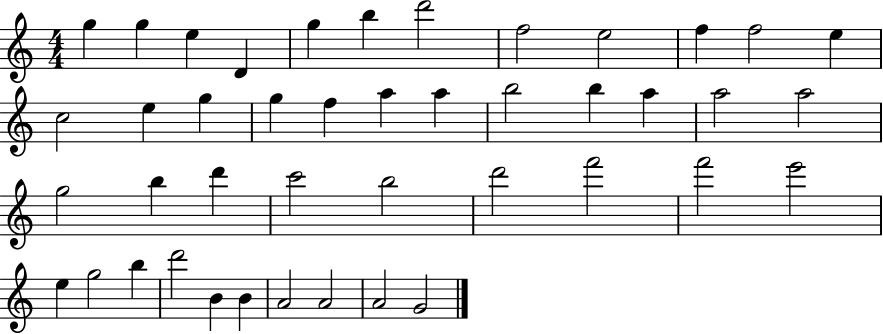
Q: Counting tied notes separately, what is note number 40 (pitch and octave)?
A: A4